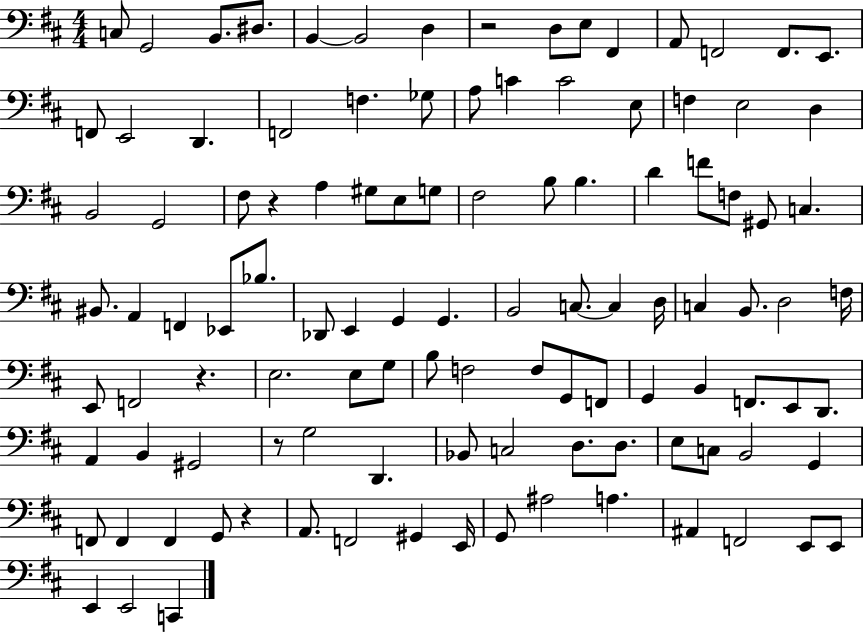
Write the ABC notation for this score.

X:1
T:
M:4/4
L:1/8
K:D clef=bass
=C, G,,4 B,,3/2 ^D,3/2 | B,,2- B,,4 D,2 | z4 D, E, F,,2 | A,, =F,,4 =F,,3/2 E,,3/2 |
=F,, E,,4 D,,3 | =F,,4 =F,3 _G, | A, =C2 =C4 E, | =F,2 E,4 D,2 |
B,,4 G,,4 | F, z2 A,2 ^G, E, =G, | F,4 B, B,3 | D2 =F =F, ^G,, =C,3 |
^B,,3/2 A,,2 =F,,2 _E,, _B,3/2 | _D,, E,,2 G,,2 G,,3 | B,,4 =C,3/2- =C,2 D,/2 | =C,2 B,,3/2 D,4 =F,/2 |
E,, =F,,4 z3 | E,6 E, G, | B, =F,4 =F, G,, =F,, | G,,2 B,,2 =F,,3/2 E,, D,,3/2 |
A,,2 B,,2 ^G,,4 | z G,4 D,,3 | _B,, =C,4 D,3/2 D,3/2 | E, =C, B,,4 G,,2 |
=F,, =F,,2 =F,,2 G,, z2 | A,,3/2 =F,,4 ^G,,2 E,,/2 | G,, ^A,4 =A,3 | ^A,,2 =F,,4 E,, E,, |
E,,2 E,,4 =C,,2 |]